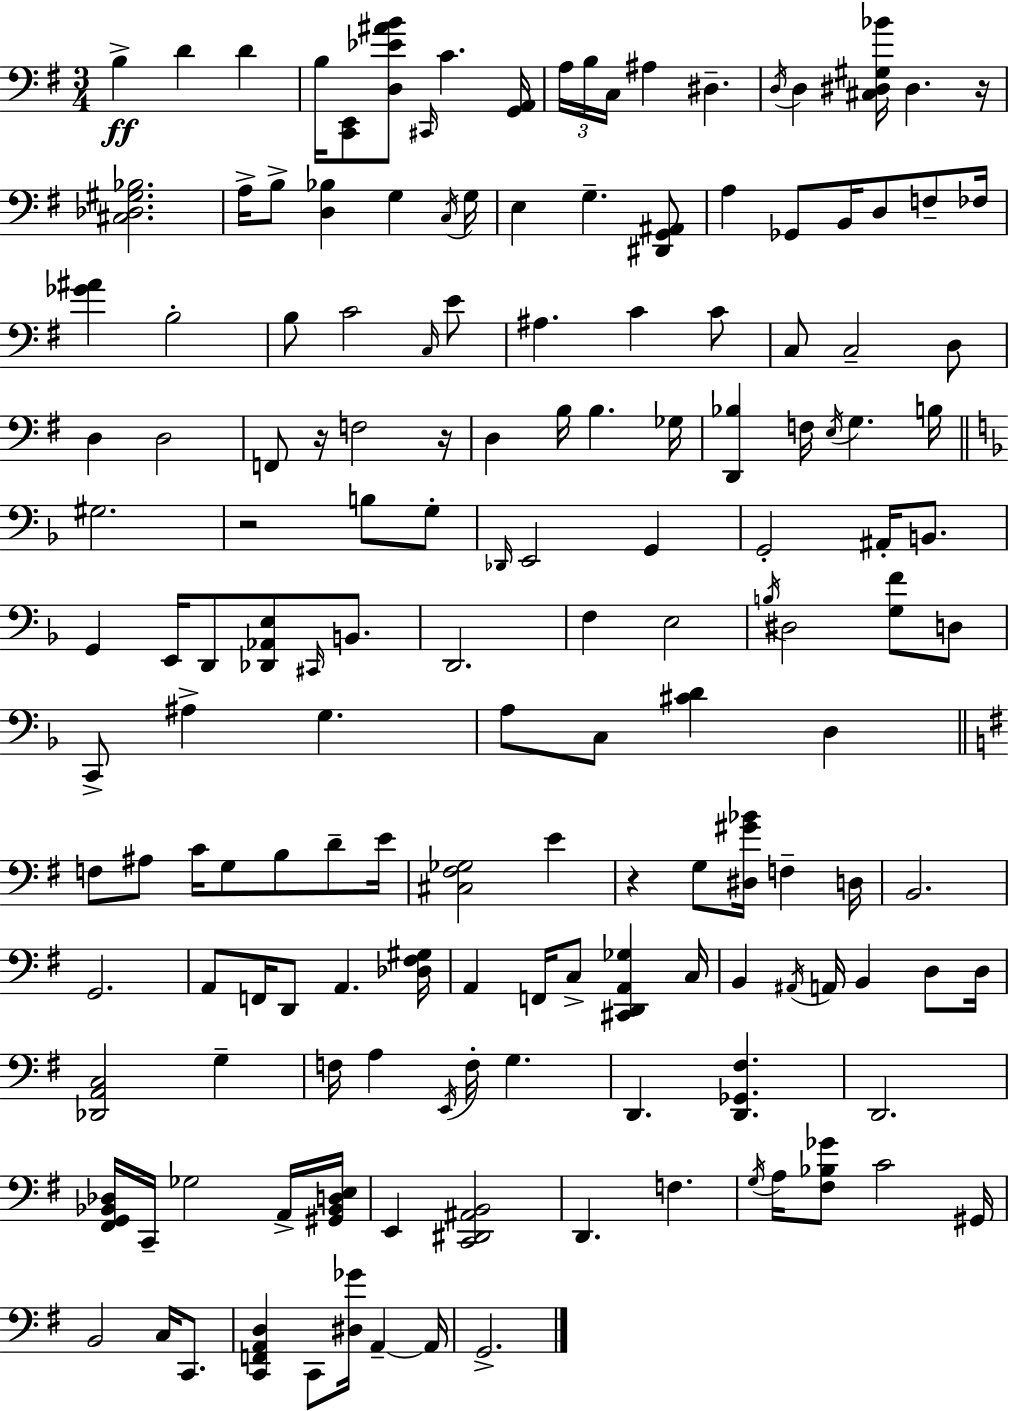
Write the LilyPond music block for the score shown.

{
  \clef bass
  \numericTimeSignature
  \time 3/4
  \key g \major
  b4->\ff d'4 d'4 | b16 <c, e,>8 <d ees' ais' b'>8 \grace { cis,16 } c'4. <g, a,>16 | \tuplet 3/2 { a16 b16 c16 } ais4 dis4.-- | \acciaccatura { d16 } d4 <cis dis gis bes'>16 dis4. r16 | \break <cis des gis bes>2. | a16-> b8-> <d bes>4 g4 \acciaccatura { c16 } g16 | e4 g4.-- <dis, g, ais,>8 | a4 ges,8 b,16 d8 f8-- fes16 | \break <ges' ais'>4 b2-. | b8 c'2 \grace { c16 } e'8 | ais4. c'4 c'8 | c8 c2-- d8 | \break d4 d2 | f,8 r16 f2 r16 | d4 b16 b4. ges16 | <d, bes>4 f16 \acciaccatura { e16 } g4. b16 | \break \bar "||" \break \key f \major gis2. | r2 b8 g8-. | \grace { des,16 } e,2 g,4 | g,2-. ais,16-. b,8. | \break g,4 e,16 d,8 <des, aes, e>8 \grace { cis,16 } b,8. | d,2. | f4 e2 | \acciaccatura { b16 } dis2 <g f'>8 d8 | \break c,8-> ais4-> g4. | a8 c8 <cis' d'>4 d4 | \bar "||" \break \key g \major f8 ais8 c'16 g8 b8 d'8-- e'16 | <cis fis ges>2 e'4 | r4 g8 <dis gis' bes'>16 f4-- d16 | b,2. | \break g,2. | a,8 f,16 d,8 a,4. <des fis gis>16 | a,4 f,16 c8-> <cis, d, a, ges>4 c16 | b,4 \acciaccatura { ais,16 } a,16 b,4 d8 d16 | \break <des, a, c>2 g4-- | f16 a4 \acciaccatura { e,16 } f16-. g4. | d,4. <d, ges, fis>4. | d,2. | \break <fis, g, bes, des>16 c,16-- ges2 a,16-> <gis, bes, d e>16 | e,4 <c, dis, ais, b,>2 | d,4. f4. | \acciaccatura { g16 } a16 <fis bes ges'>8 c'2 gis,16 | \break b,2 c16 c,8. | <c, f, a, d>4 c,8 <dis ges'>16 a,4--~ a,16 | g,2.-> | \bar "|."
}